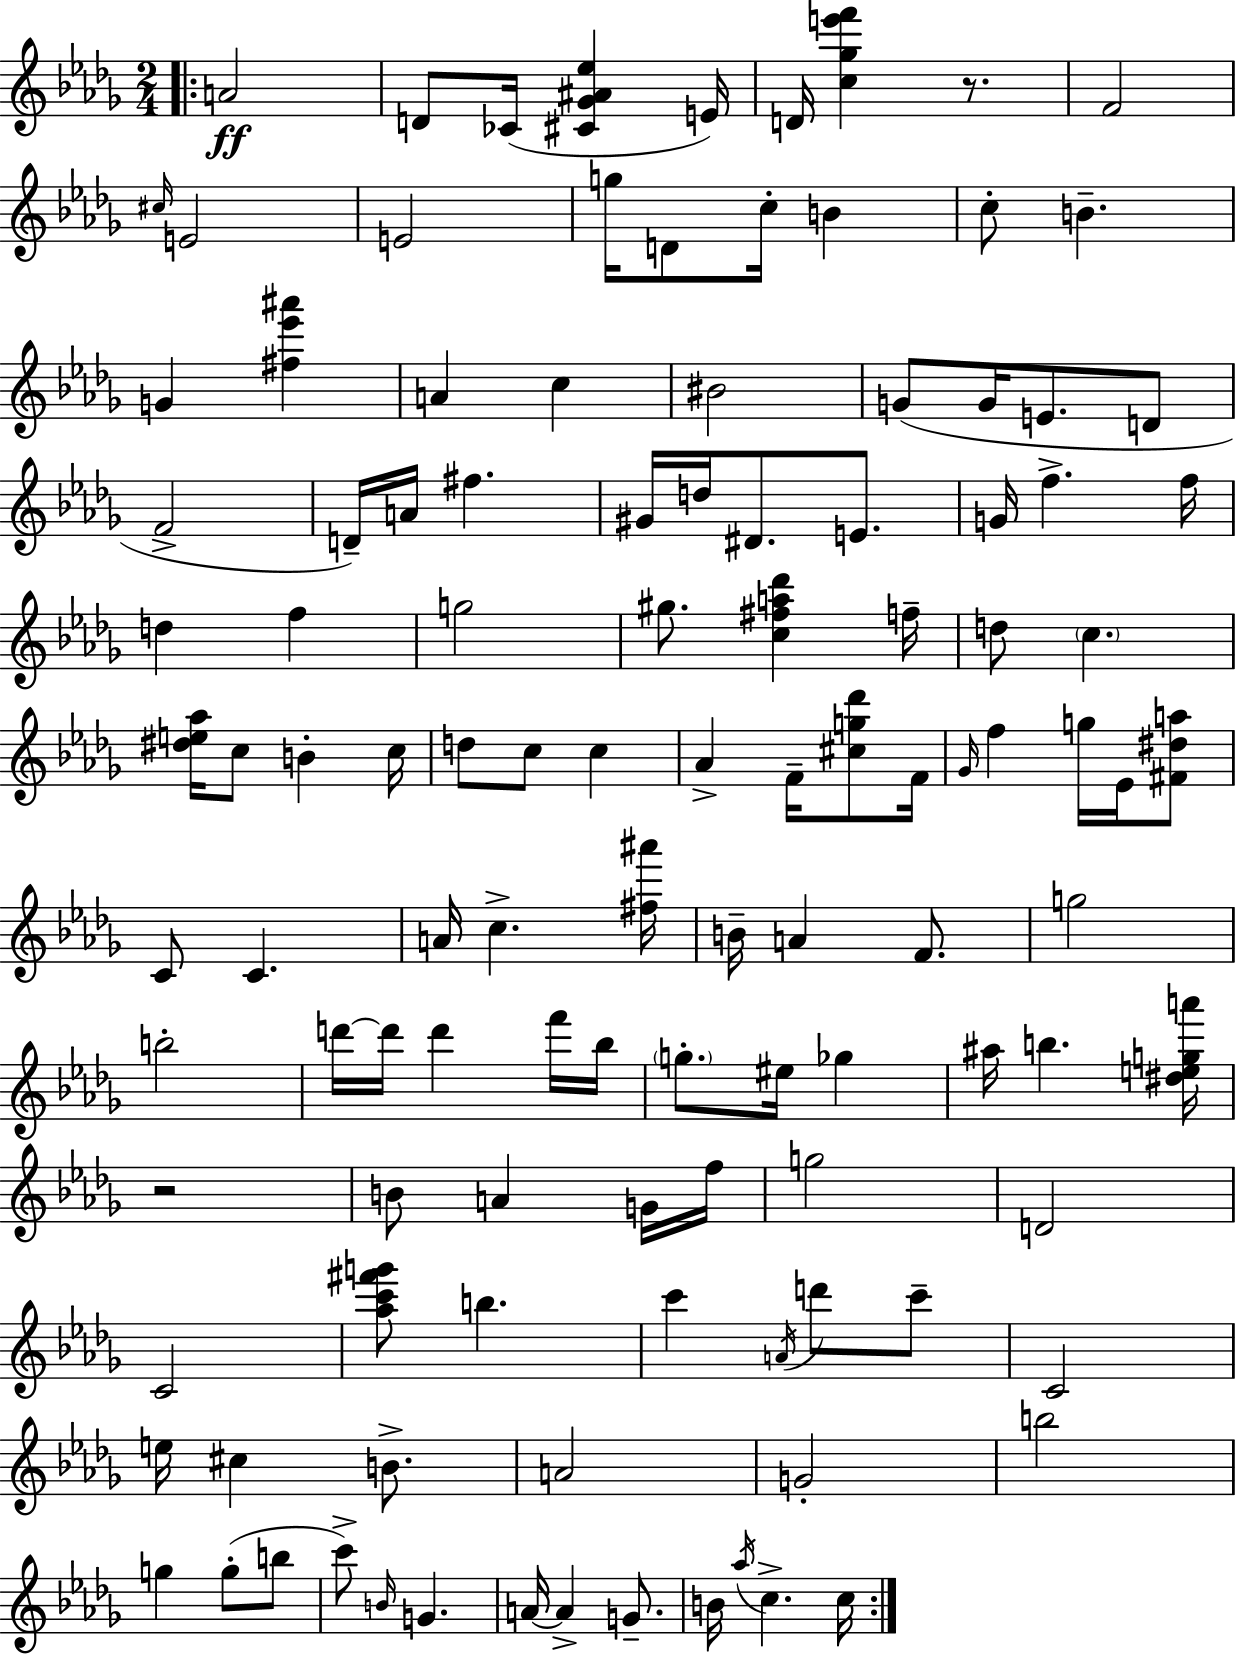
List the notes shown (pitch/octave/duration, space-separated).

A4/h D4/e Cb4/s [C#4,Gb4,A#4,Eb5]/q E4/s D4/s [C5,Gb5,E6,F6]/q R/e. F4/h {C#5/s} E4/h E4/h G5/s D4/e C5/s B4/q C5/e B4/q. G4/q [F#5,Eb6,A#6]/q A4/q C5/q B#4/h G4/e G4/s E4/e. D4/e F4/h D4/s A4/s F#5/q. G#4/s D5/s D#4/e. E4/e. G4/s F5/q. F5/s D5/q F5/q G5/h G#5/e. [C5,F#5,A5,Db6]/q F5/s D5/e C5/q. [D#5,E5,Ab5]/s C5/e B4/q C5/s D5/e C5/e C5/q Ab4/q F4/s [C#5,G5,Db6]/e F4/s {Gb4/s} F5/q G5/s Eb4/s [F#4,D#5,A5]/e C4/e C4/q. A4/s C5/q. [F#5,A#6]/s B4/s A4/q F4/e. G5/h B5/h D6/s D6/s D6/q F6/s Bb5/s G5/e. E#5/s Gb5/q A#5/s B5/q. [D#5,E5,G5,A6]/s R/h B4/e A4/q G4/s F5/s G5/h D4/h C4/h [Ab5,C6,F#6,G6]/e B5/q. C6/q {A4/s} D6/e C6/e C4/h E5/s C#5/q B4/e. A4/h G4/h B5/h G5/q G5/e B5/e C6/e {B4/s} G4/q. A4/s A4/q G4/e. B4/s {Ab5/s} C5/q. C5/s